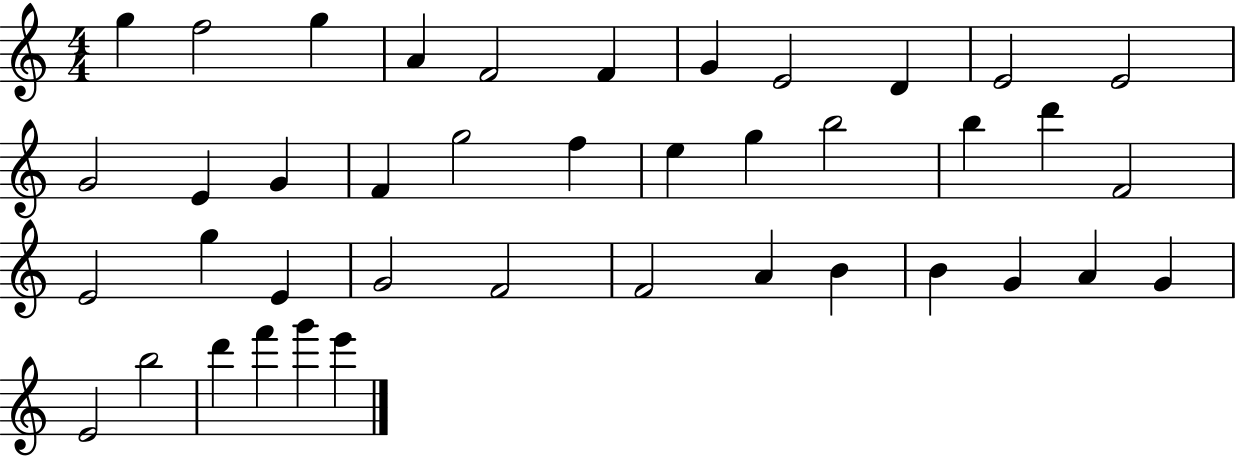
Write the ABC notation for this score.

X:1
T:
M:4/4
L:1/8
K:C
g2 f4 g2 | A2 F4 F2 | G2 E4 D2 | E4 E4 |
G4 E2 G2 | F2 g4 f2 | e2 g2 b4 | b2 d'2 F4 |
E4 g2 E2 | G4 F4 | F4 A2 B2 | B2 G2 A2 G2 |
E4 b4 | d'2 f'2 g'2 e'2 |]